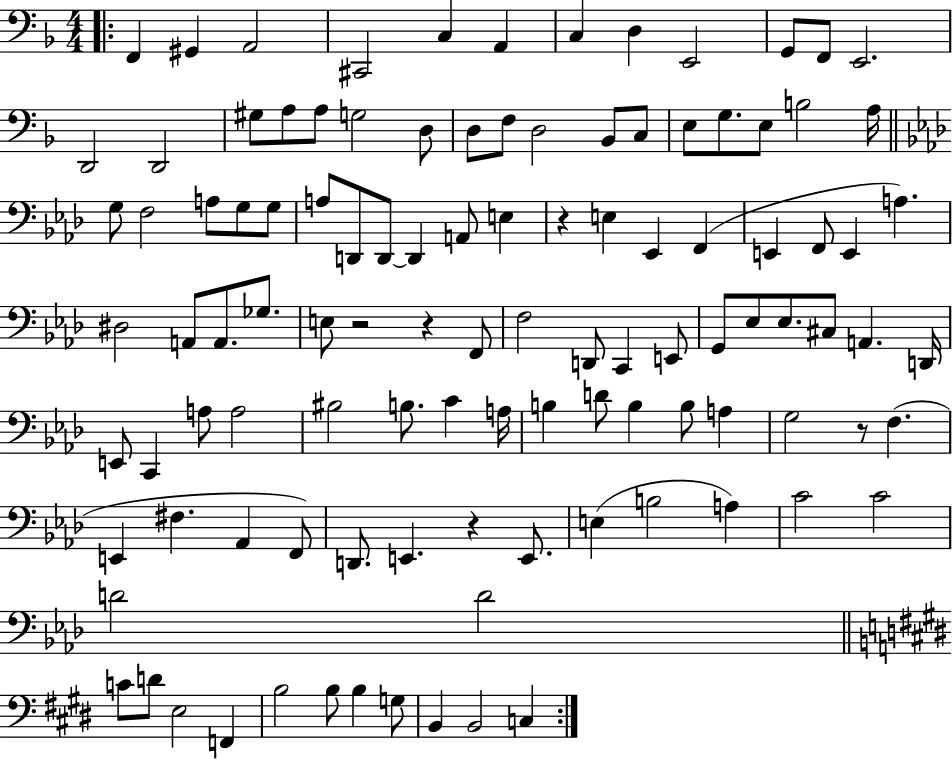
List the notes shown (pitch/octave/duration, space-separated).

F2/q G#2/q A2/h C#2/h C3/q A2/q C3/q D3/q E2/h G2/e F2/e E2/h. D2/h D2/h G#3/e A3/e A3/e G3/h D3/e D3/e F3/e D3/h Bb2/e C3/e E3/e G3/e. E3/e B3/h A3/s G3/e F3/h A3/e G3/e G3/e A3/e D2/e D2/e D2/q A2/e E3/q R/q E3/q Eb2/q F2/q E2/q F2/e E2/q A3/q. D#3/h A2/e A2/e. Gb3/e. E3/e R/h R/q F2/e F3/h D2/e C2/q E2/e G2/e Eb3/e Eb3/e. C#3/e A2/q. D2/s E2/e C2/q A3/e A3/h B#3/h B3/e. C4/q A3/s B3/q D4/e B3/q B3/e A3/q G3/h R/e F3/q. E2/q F#3/q. Ab2/q F2/e D2/e. E2/q. R/q E2/e. E3/q B3/h A3/q C4/h C4/h D4/h D4/h C4/e D4/e E3/h F2/q B3/h B3/e B3/q G3/e B2/q B2/h C3/q